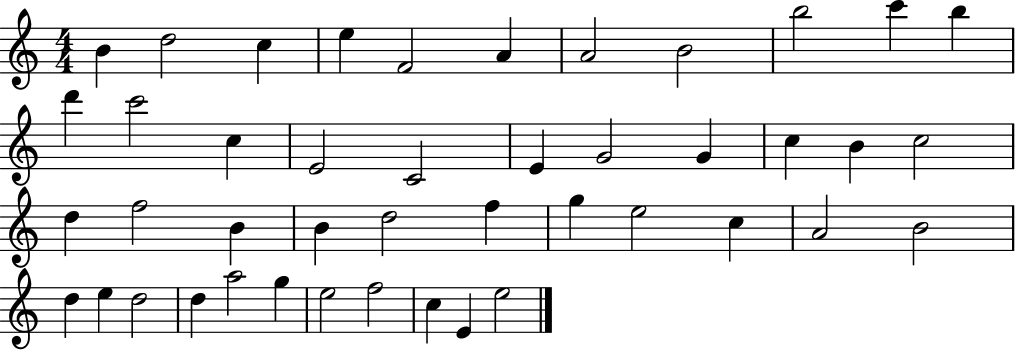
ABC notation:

X:1
T:
M:4/4
L:1/8
K:C
B2 d4 c2 | e2 F4 A2 | A4 B4 | b4 c'2 b2 |
d'2 c'4 c2 | E4 C4 | E2 G4 G2 | c2 B2 c4 |
d2 f4 B2 | B2 d4 f2 | g2 e4 c2 | A4 B4 |
d2 e2 d4 | d2 a4 g2 | e4 f4 | c2 E2 e4 |]